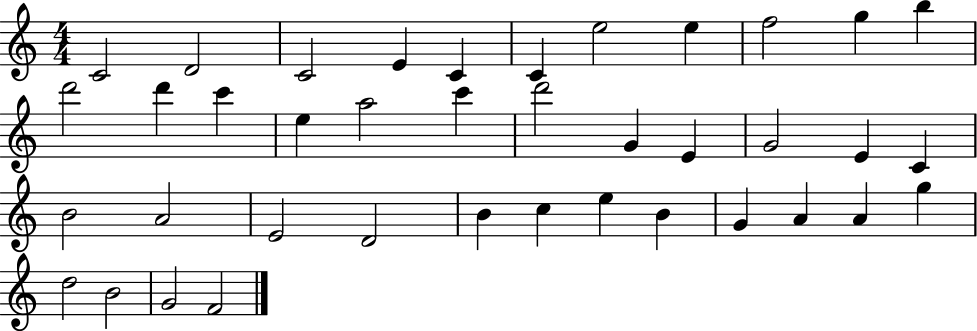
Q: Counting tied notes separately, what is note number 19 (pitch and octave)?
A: G4